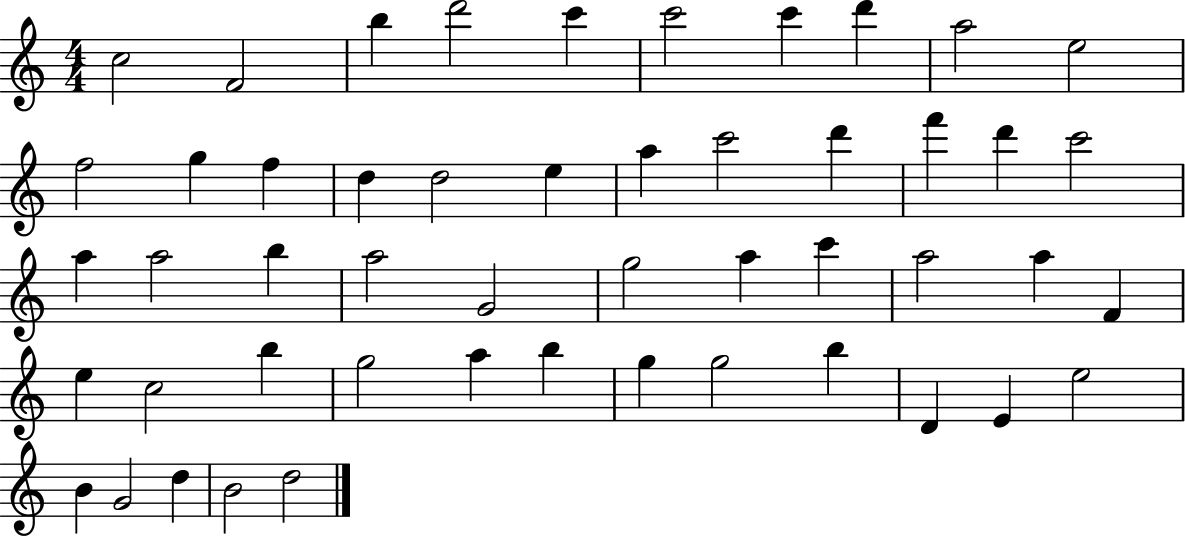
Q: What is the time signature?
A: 4/4